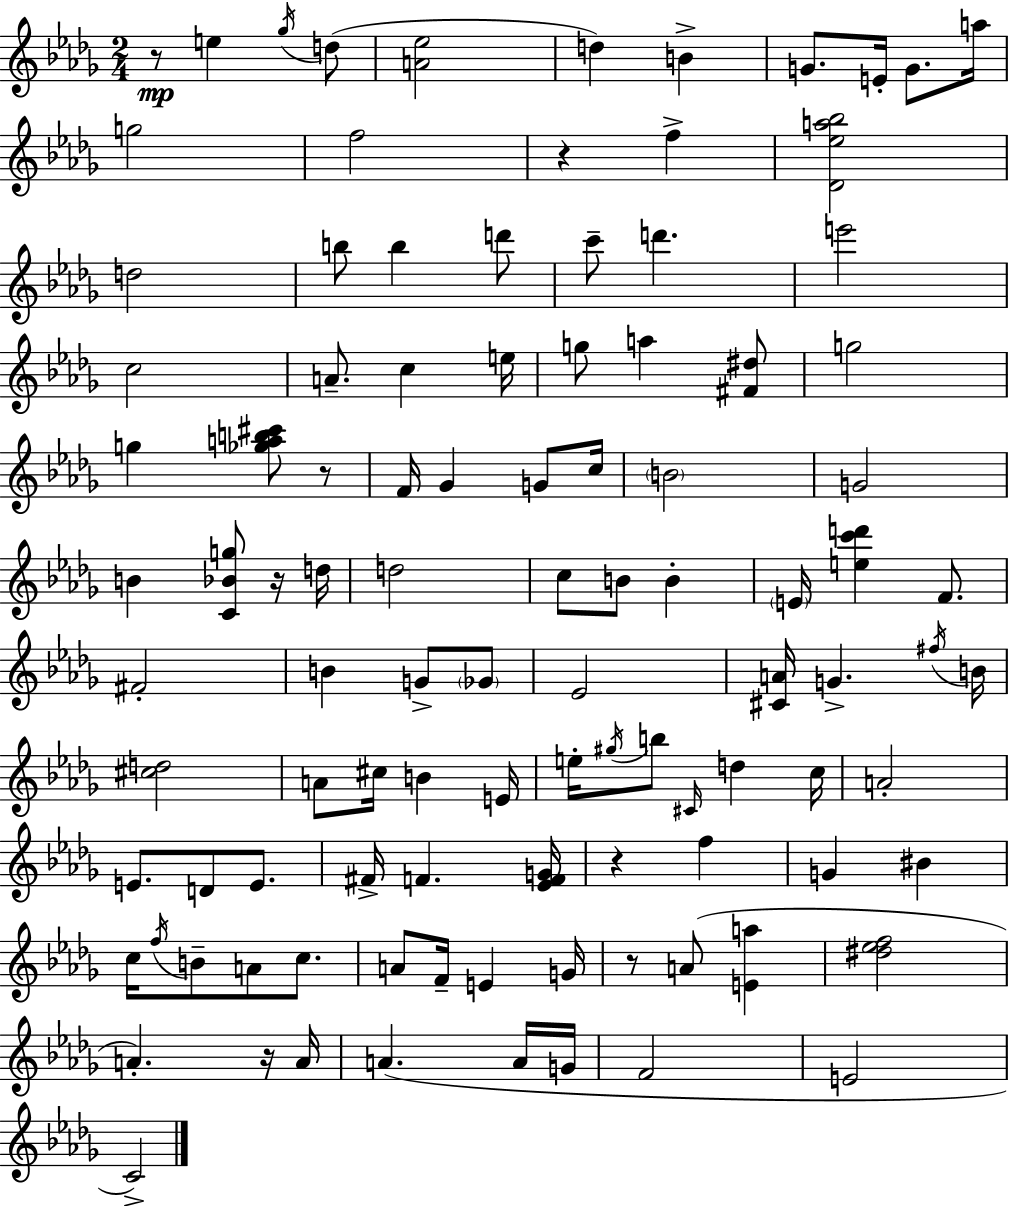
X:1
T:
M:2/4
L:1/8
K:Bbm
!mp!z =e2 {/g/2} (=d | [=Ae]4 | =d2) !accent!=B2 | =G3/2 .=E/2 =G3/2 =a/2 |
=g4 | f4 | z2 !accent!f2 | [De=ab]4 |
=d4 | =b =b2 =d' | !tenuto!c' =d'3 | =e'4 |
c4 | !tenuto!=A3/2 c2 =e/2 | =g =a2 [^F^d] | =g4 |
=g2 [_g=a=b^c'] z | F/2 G2 =G c/2 | =B4 | =G4 |
=B2 [C_B=g] z/2 =d/2 | =d4 | c =B .=B2 | =E/2 [=ec'=d']2 F3/2 |
.^F4 | =B2 !accent!=G _G | E4 | [^C=A]/2 !accent!=G3 {/^f/2} =B/2 |
[^c=d]4 | =A ^c/2 =B2 =E/2 | .=e/2 {/^g/2} =b {^C/2} =d2 =c/2 | .=A4 |
=E3/2 =D =E3/2 | !accent!^F/2 =F3 [E=F=G]/2 | z2 f2 | =G2 ^B2 |
c/2 {/f/2} !tenuto!=B =A c3/2 | =A !tenuto!F/2 =E2 =G/2 | z (=A [=E=a]2 | [^def]4 |
.=A3) z/2 =A/2 | (=A3 =A/2 =G/2 | F4 | =E4 |
!accent!C4) |]